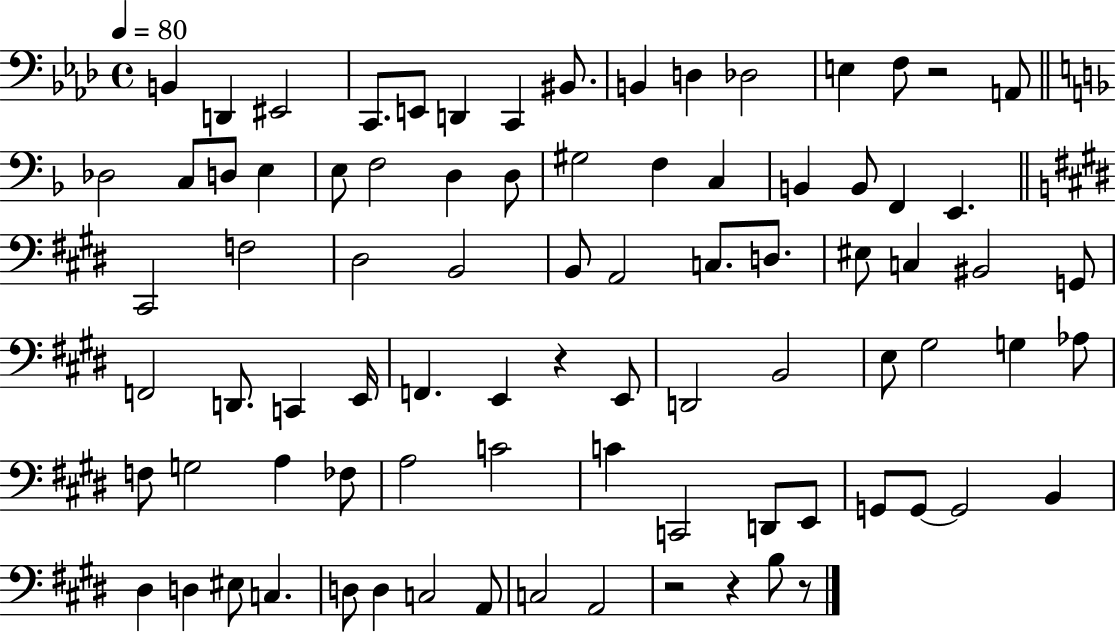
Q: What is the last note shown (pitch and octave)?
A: B3